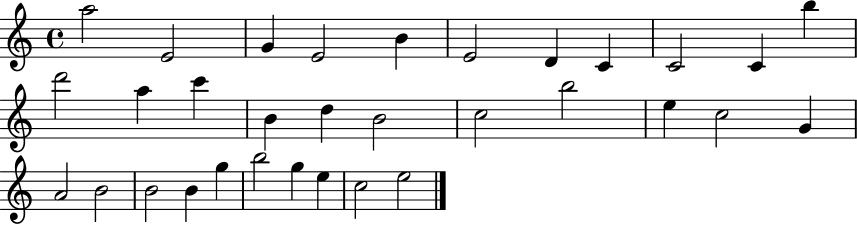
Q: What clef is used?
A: treble